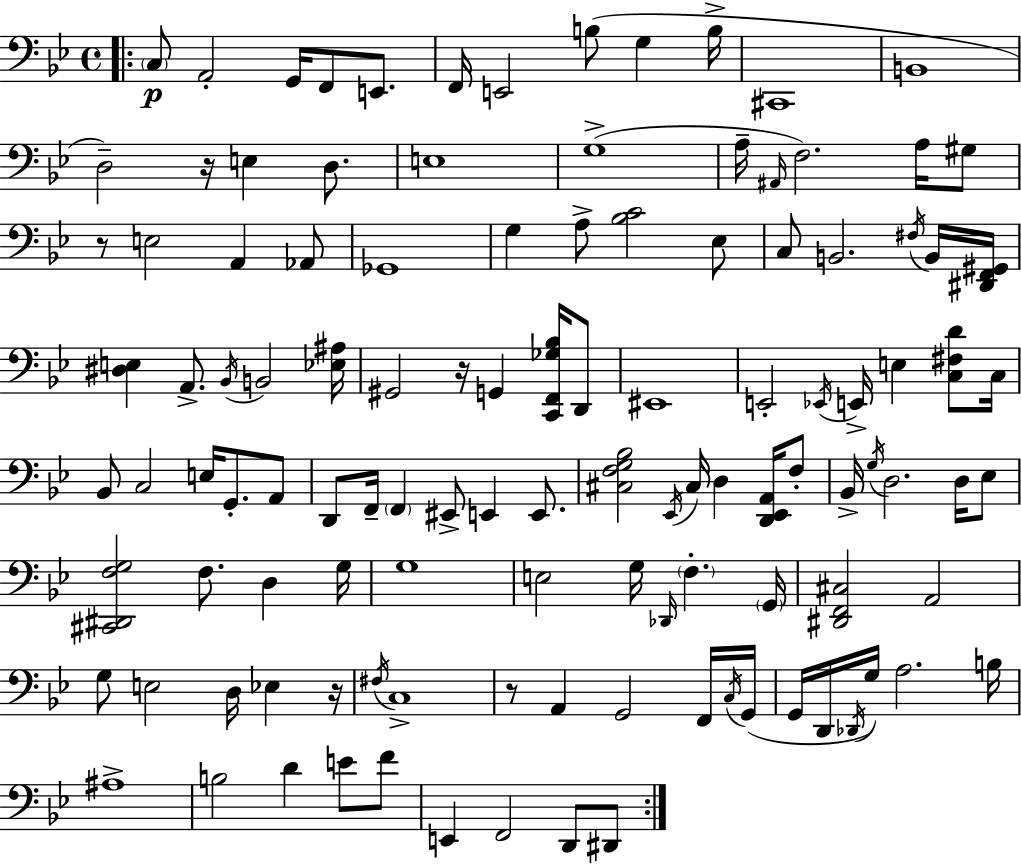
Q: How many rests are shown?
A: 5